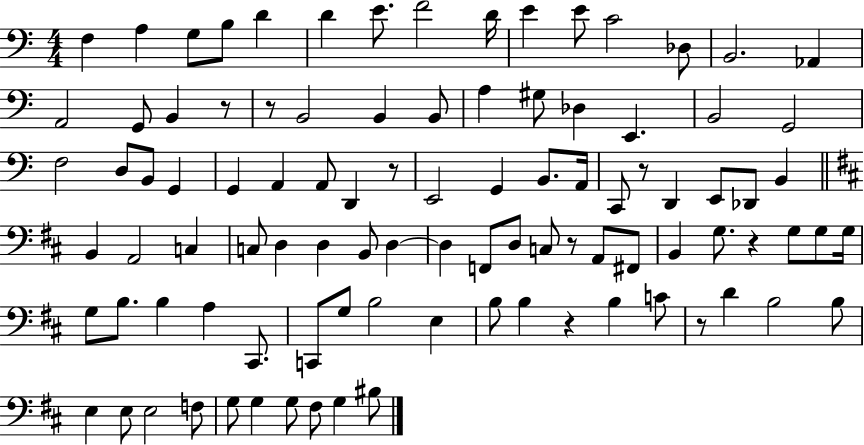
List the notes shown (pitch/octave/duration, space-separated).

F3/q A3/q G3/e B3/e D4/q D4/q E4/e. F4/h D4/s E4/q E4/e C4/h Db3/e B2/h. Ab2/q A2/h G2/e B2/q R/e R/e B2/h B2/q B2/e A3/q G#3/e Db3/q E2/q. B2/h G2/h F3/h D3/e B2/e G2/q G2/q A2/q A2/e D2/q R/e E2/h G2/q B2/e. A2/s C2/e R/e D2/q E2/e Db2/e B2/q B2/q A2/h C3/q C3/e D3/q D3/q B2/e D3/q D3/q F2/e D3/e C3/e R/e A2/e F#2/e B2/q G3/e. R/q G3/e G3/e G3/s G3/e B3/e. B3/q A3/q C#2/e. C2/e G3/e B3/h E3/q B3/e B3/q R/q B3/q C4/e R/e D4/q B3/h B3/e E3/q E3/e E3/h F3/e G3/e G3/q G3/e F#3/e G3/q B#3/e